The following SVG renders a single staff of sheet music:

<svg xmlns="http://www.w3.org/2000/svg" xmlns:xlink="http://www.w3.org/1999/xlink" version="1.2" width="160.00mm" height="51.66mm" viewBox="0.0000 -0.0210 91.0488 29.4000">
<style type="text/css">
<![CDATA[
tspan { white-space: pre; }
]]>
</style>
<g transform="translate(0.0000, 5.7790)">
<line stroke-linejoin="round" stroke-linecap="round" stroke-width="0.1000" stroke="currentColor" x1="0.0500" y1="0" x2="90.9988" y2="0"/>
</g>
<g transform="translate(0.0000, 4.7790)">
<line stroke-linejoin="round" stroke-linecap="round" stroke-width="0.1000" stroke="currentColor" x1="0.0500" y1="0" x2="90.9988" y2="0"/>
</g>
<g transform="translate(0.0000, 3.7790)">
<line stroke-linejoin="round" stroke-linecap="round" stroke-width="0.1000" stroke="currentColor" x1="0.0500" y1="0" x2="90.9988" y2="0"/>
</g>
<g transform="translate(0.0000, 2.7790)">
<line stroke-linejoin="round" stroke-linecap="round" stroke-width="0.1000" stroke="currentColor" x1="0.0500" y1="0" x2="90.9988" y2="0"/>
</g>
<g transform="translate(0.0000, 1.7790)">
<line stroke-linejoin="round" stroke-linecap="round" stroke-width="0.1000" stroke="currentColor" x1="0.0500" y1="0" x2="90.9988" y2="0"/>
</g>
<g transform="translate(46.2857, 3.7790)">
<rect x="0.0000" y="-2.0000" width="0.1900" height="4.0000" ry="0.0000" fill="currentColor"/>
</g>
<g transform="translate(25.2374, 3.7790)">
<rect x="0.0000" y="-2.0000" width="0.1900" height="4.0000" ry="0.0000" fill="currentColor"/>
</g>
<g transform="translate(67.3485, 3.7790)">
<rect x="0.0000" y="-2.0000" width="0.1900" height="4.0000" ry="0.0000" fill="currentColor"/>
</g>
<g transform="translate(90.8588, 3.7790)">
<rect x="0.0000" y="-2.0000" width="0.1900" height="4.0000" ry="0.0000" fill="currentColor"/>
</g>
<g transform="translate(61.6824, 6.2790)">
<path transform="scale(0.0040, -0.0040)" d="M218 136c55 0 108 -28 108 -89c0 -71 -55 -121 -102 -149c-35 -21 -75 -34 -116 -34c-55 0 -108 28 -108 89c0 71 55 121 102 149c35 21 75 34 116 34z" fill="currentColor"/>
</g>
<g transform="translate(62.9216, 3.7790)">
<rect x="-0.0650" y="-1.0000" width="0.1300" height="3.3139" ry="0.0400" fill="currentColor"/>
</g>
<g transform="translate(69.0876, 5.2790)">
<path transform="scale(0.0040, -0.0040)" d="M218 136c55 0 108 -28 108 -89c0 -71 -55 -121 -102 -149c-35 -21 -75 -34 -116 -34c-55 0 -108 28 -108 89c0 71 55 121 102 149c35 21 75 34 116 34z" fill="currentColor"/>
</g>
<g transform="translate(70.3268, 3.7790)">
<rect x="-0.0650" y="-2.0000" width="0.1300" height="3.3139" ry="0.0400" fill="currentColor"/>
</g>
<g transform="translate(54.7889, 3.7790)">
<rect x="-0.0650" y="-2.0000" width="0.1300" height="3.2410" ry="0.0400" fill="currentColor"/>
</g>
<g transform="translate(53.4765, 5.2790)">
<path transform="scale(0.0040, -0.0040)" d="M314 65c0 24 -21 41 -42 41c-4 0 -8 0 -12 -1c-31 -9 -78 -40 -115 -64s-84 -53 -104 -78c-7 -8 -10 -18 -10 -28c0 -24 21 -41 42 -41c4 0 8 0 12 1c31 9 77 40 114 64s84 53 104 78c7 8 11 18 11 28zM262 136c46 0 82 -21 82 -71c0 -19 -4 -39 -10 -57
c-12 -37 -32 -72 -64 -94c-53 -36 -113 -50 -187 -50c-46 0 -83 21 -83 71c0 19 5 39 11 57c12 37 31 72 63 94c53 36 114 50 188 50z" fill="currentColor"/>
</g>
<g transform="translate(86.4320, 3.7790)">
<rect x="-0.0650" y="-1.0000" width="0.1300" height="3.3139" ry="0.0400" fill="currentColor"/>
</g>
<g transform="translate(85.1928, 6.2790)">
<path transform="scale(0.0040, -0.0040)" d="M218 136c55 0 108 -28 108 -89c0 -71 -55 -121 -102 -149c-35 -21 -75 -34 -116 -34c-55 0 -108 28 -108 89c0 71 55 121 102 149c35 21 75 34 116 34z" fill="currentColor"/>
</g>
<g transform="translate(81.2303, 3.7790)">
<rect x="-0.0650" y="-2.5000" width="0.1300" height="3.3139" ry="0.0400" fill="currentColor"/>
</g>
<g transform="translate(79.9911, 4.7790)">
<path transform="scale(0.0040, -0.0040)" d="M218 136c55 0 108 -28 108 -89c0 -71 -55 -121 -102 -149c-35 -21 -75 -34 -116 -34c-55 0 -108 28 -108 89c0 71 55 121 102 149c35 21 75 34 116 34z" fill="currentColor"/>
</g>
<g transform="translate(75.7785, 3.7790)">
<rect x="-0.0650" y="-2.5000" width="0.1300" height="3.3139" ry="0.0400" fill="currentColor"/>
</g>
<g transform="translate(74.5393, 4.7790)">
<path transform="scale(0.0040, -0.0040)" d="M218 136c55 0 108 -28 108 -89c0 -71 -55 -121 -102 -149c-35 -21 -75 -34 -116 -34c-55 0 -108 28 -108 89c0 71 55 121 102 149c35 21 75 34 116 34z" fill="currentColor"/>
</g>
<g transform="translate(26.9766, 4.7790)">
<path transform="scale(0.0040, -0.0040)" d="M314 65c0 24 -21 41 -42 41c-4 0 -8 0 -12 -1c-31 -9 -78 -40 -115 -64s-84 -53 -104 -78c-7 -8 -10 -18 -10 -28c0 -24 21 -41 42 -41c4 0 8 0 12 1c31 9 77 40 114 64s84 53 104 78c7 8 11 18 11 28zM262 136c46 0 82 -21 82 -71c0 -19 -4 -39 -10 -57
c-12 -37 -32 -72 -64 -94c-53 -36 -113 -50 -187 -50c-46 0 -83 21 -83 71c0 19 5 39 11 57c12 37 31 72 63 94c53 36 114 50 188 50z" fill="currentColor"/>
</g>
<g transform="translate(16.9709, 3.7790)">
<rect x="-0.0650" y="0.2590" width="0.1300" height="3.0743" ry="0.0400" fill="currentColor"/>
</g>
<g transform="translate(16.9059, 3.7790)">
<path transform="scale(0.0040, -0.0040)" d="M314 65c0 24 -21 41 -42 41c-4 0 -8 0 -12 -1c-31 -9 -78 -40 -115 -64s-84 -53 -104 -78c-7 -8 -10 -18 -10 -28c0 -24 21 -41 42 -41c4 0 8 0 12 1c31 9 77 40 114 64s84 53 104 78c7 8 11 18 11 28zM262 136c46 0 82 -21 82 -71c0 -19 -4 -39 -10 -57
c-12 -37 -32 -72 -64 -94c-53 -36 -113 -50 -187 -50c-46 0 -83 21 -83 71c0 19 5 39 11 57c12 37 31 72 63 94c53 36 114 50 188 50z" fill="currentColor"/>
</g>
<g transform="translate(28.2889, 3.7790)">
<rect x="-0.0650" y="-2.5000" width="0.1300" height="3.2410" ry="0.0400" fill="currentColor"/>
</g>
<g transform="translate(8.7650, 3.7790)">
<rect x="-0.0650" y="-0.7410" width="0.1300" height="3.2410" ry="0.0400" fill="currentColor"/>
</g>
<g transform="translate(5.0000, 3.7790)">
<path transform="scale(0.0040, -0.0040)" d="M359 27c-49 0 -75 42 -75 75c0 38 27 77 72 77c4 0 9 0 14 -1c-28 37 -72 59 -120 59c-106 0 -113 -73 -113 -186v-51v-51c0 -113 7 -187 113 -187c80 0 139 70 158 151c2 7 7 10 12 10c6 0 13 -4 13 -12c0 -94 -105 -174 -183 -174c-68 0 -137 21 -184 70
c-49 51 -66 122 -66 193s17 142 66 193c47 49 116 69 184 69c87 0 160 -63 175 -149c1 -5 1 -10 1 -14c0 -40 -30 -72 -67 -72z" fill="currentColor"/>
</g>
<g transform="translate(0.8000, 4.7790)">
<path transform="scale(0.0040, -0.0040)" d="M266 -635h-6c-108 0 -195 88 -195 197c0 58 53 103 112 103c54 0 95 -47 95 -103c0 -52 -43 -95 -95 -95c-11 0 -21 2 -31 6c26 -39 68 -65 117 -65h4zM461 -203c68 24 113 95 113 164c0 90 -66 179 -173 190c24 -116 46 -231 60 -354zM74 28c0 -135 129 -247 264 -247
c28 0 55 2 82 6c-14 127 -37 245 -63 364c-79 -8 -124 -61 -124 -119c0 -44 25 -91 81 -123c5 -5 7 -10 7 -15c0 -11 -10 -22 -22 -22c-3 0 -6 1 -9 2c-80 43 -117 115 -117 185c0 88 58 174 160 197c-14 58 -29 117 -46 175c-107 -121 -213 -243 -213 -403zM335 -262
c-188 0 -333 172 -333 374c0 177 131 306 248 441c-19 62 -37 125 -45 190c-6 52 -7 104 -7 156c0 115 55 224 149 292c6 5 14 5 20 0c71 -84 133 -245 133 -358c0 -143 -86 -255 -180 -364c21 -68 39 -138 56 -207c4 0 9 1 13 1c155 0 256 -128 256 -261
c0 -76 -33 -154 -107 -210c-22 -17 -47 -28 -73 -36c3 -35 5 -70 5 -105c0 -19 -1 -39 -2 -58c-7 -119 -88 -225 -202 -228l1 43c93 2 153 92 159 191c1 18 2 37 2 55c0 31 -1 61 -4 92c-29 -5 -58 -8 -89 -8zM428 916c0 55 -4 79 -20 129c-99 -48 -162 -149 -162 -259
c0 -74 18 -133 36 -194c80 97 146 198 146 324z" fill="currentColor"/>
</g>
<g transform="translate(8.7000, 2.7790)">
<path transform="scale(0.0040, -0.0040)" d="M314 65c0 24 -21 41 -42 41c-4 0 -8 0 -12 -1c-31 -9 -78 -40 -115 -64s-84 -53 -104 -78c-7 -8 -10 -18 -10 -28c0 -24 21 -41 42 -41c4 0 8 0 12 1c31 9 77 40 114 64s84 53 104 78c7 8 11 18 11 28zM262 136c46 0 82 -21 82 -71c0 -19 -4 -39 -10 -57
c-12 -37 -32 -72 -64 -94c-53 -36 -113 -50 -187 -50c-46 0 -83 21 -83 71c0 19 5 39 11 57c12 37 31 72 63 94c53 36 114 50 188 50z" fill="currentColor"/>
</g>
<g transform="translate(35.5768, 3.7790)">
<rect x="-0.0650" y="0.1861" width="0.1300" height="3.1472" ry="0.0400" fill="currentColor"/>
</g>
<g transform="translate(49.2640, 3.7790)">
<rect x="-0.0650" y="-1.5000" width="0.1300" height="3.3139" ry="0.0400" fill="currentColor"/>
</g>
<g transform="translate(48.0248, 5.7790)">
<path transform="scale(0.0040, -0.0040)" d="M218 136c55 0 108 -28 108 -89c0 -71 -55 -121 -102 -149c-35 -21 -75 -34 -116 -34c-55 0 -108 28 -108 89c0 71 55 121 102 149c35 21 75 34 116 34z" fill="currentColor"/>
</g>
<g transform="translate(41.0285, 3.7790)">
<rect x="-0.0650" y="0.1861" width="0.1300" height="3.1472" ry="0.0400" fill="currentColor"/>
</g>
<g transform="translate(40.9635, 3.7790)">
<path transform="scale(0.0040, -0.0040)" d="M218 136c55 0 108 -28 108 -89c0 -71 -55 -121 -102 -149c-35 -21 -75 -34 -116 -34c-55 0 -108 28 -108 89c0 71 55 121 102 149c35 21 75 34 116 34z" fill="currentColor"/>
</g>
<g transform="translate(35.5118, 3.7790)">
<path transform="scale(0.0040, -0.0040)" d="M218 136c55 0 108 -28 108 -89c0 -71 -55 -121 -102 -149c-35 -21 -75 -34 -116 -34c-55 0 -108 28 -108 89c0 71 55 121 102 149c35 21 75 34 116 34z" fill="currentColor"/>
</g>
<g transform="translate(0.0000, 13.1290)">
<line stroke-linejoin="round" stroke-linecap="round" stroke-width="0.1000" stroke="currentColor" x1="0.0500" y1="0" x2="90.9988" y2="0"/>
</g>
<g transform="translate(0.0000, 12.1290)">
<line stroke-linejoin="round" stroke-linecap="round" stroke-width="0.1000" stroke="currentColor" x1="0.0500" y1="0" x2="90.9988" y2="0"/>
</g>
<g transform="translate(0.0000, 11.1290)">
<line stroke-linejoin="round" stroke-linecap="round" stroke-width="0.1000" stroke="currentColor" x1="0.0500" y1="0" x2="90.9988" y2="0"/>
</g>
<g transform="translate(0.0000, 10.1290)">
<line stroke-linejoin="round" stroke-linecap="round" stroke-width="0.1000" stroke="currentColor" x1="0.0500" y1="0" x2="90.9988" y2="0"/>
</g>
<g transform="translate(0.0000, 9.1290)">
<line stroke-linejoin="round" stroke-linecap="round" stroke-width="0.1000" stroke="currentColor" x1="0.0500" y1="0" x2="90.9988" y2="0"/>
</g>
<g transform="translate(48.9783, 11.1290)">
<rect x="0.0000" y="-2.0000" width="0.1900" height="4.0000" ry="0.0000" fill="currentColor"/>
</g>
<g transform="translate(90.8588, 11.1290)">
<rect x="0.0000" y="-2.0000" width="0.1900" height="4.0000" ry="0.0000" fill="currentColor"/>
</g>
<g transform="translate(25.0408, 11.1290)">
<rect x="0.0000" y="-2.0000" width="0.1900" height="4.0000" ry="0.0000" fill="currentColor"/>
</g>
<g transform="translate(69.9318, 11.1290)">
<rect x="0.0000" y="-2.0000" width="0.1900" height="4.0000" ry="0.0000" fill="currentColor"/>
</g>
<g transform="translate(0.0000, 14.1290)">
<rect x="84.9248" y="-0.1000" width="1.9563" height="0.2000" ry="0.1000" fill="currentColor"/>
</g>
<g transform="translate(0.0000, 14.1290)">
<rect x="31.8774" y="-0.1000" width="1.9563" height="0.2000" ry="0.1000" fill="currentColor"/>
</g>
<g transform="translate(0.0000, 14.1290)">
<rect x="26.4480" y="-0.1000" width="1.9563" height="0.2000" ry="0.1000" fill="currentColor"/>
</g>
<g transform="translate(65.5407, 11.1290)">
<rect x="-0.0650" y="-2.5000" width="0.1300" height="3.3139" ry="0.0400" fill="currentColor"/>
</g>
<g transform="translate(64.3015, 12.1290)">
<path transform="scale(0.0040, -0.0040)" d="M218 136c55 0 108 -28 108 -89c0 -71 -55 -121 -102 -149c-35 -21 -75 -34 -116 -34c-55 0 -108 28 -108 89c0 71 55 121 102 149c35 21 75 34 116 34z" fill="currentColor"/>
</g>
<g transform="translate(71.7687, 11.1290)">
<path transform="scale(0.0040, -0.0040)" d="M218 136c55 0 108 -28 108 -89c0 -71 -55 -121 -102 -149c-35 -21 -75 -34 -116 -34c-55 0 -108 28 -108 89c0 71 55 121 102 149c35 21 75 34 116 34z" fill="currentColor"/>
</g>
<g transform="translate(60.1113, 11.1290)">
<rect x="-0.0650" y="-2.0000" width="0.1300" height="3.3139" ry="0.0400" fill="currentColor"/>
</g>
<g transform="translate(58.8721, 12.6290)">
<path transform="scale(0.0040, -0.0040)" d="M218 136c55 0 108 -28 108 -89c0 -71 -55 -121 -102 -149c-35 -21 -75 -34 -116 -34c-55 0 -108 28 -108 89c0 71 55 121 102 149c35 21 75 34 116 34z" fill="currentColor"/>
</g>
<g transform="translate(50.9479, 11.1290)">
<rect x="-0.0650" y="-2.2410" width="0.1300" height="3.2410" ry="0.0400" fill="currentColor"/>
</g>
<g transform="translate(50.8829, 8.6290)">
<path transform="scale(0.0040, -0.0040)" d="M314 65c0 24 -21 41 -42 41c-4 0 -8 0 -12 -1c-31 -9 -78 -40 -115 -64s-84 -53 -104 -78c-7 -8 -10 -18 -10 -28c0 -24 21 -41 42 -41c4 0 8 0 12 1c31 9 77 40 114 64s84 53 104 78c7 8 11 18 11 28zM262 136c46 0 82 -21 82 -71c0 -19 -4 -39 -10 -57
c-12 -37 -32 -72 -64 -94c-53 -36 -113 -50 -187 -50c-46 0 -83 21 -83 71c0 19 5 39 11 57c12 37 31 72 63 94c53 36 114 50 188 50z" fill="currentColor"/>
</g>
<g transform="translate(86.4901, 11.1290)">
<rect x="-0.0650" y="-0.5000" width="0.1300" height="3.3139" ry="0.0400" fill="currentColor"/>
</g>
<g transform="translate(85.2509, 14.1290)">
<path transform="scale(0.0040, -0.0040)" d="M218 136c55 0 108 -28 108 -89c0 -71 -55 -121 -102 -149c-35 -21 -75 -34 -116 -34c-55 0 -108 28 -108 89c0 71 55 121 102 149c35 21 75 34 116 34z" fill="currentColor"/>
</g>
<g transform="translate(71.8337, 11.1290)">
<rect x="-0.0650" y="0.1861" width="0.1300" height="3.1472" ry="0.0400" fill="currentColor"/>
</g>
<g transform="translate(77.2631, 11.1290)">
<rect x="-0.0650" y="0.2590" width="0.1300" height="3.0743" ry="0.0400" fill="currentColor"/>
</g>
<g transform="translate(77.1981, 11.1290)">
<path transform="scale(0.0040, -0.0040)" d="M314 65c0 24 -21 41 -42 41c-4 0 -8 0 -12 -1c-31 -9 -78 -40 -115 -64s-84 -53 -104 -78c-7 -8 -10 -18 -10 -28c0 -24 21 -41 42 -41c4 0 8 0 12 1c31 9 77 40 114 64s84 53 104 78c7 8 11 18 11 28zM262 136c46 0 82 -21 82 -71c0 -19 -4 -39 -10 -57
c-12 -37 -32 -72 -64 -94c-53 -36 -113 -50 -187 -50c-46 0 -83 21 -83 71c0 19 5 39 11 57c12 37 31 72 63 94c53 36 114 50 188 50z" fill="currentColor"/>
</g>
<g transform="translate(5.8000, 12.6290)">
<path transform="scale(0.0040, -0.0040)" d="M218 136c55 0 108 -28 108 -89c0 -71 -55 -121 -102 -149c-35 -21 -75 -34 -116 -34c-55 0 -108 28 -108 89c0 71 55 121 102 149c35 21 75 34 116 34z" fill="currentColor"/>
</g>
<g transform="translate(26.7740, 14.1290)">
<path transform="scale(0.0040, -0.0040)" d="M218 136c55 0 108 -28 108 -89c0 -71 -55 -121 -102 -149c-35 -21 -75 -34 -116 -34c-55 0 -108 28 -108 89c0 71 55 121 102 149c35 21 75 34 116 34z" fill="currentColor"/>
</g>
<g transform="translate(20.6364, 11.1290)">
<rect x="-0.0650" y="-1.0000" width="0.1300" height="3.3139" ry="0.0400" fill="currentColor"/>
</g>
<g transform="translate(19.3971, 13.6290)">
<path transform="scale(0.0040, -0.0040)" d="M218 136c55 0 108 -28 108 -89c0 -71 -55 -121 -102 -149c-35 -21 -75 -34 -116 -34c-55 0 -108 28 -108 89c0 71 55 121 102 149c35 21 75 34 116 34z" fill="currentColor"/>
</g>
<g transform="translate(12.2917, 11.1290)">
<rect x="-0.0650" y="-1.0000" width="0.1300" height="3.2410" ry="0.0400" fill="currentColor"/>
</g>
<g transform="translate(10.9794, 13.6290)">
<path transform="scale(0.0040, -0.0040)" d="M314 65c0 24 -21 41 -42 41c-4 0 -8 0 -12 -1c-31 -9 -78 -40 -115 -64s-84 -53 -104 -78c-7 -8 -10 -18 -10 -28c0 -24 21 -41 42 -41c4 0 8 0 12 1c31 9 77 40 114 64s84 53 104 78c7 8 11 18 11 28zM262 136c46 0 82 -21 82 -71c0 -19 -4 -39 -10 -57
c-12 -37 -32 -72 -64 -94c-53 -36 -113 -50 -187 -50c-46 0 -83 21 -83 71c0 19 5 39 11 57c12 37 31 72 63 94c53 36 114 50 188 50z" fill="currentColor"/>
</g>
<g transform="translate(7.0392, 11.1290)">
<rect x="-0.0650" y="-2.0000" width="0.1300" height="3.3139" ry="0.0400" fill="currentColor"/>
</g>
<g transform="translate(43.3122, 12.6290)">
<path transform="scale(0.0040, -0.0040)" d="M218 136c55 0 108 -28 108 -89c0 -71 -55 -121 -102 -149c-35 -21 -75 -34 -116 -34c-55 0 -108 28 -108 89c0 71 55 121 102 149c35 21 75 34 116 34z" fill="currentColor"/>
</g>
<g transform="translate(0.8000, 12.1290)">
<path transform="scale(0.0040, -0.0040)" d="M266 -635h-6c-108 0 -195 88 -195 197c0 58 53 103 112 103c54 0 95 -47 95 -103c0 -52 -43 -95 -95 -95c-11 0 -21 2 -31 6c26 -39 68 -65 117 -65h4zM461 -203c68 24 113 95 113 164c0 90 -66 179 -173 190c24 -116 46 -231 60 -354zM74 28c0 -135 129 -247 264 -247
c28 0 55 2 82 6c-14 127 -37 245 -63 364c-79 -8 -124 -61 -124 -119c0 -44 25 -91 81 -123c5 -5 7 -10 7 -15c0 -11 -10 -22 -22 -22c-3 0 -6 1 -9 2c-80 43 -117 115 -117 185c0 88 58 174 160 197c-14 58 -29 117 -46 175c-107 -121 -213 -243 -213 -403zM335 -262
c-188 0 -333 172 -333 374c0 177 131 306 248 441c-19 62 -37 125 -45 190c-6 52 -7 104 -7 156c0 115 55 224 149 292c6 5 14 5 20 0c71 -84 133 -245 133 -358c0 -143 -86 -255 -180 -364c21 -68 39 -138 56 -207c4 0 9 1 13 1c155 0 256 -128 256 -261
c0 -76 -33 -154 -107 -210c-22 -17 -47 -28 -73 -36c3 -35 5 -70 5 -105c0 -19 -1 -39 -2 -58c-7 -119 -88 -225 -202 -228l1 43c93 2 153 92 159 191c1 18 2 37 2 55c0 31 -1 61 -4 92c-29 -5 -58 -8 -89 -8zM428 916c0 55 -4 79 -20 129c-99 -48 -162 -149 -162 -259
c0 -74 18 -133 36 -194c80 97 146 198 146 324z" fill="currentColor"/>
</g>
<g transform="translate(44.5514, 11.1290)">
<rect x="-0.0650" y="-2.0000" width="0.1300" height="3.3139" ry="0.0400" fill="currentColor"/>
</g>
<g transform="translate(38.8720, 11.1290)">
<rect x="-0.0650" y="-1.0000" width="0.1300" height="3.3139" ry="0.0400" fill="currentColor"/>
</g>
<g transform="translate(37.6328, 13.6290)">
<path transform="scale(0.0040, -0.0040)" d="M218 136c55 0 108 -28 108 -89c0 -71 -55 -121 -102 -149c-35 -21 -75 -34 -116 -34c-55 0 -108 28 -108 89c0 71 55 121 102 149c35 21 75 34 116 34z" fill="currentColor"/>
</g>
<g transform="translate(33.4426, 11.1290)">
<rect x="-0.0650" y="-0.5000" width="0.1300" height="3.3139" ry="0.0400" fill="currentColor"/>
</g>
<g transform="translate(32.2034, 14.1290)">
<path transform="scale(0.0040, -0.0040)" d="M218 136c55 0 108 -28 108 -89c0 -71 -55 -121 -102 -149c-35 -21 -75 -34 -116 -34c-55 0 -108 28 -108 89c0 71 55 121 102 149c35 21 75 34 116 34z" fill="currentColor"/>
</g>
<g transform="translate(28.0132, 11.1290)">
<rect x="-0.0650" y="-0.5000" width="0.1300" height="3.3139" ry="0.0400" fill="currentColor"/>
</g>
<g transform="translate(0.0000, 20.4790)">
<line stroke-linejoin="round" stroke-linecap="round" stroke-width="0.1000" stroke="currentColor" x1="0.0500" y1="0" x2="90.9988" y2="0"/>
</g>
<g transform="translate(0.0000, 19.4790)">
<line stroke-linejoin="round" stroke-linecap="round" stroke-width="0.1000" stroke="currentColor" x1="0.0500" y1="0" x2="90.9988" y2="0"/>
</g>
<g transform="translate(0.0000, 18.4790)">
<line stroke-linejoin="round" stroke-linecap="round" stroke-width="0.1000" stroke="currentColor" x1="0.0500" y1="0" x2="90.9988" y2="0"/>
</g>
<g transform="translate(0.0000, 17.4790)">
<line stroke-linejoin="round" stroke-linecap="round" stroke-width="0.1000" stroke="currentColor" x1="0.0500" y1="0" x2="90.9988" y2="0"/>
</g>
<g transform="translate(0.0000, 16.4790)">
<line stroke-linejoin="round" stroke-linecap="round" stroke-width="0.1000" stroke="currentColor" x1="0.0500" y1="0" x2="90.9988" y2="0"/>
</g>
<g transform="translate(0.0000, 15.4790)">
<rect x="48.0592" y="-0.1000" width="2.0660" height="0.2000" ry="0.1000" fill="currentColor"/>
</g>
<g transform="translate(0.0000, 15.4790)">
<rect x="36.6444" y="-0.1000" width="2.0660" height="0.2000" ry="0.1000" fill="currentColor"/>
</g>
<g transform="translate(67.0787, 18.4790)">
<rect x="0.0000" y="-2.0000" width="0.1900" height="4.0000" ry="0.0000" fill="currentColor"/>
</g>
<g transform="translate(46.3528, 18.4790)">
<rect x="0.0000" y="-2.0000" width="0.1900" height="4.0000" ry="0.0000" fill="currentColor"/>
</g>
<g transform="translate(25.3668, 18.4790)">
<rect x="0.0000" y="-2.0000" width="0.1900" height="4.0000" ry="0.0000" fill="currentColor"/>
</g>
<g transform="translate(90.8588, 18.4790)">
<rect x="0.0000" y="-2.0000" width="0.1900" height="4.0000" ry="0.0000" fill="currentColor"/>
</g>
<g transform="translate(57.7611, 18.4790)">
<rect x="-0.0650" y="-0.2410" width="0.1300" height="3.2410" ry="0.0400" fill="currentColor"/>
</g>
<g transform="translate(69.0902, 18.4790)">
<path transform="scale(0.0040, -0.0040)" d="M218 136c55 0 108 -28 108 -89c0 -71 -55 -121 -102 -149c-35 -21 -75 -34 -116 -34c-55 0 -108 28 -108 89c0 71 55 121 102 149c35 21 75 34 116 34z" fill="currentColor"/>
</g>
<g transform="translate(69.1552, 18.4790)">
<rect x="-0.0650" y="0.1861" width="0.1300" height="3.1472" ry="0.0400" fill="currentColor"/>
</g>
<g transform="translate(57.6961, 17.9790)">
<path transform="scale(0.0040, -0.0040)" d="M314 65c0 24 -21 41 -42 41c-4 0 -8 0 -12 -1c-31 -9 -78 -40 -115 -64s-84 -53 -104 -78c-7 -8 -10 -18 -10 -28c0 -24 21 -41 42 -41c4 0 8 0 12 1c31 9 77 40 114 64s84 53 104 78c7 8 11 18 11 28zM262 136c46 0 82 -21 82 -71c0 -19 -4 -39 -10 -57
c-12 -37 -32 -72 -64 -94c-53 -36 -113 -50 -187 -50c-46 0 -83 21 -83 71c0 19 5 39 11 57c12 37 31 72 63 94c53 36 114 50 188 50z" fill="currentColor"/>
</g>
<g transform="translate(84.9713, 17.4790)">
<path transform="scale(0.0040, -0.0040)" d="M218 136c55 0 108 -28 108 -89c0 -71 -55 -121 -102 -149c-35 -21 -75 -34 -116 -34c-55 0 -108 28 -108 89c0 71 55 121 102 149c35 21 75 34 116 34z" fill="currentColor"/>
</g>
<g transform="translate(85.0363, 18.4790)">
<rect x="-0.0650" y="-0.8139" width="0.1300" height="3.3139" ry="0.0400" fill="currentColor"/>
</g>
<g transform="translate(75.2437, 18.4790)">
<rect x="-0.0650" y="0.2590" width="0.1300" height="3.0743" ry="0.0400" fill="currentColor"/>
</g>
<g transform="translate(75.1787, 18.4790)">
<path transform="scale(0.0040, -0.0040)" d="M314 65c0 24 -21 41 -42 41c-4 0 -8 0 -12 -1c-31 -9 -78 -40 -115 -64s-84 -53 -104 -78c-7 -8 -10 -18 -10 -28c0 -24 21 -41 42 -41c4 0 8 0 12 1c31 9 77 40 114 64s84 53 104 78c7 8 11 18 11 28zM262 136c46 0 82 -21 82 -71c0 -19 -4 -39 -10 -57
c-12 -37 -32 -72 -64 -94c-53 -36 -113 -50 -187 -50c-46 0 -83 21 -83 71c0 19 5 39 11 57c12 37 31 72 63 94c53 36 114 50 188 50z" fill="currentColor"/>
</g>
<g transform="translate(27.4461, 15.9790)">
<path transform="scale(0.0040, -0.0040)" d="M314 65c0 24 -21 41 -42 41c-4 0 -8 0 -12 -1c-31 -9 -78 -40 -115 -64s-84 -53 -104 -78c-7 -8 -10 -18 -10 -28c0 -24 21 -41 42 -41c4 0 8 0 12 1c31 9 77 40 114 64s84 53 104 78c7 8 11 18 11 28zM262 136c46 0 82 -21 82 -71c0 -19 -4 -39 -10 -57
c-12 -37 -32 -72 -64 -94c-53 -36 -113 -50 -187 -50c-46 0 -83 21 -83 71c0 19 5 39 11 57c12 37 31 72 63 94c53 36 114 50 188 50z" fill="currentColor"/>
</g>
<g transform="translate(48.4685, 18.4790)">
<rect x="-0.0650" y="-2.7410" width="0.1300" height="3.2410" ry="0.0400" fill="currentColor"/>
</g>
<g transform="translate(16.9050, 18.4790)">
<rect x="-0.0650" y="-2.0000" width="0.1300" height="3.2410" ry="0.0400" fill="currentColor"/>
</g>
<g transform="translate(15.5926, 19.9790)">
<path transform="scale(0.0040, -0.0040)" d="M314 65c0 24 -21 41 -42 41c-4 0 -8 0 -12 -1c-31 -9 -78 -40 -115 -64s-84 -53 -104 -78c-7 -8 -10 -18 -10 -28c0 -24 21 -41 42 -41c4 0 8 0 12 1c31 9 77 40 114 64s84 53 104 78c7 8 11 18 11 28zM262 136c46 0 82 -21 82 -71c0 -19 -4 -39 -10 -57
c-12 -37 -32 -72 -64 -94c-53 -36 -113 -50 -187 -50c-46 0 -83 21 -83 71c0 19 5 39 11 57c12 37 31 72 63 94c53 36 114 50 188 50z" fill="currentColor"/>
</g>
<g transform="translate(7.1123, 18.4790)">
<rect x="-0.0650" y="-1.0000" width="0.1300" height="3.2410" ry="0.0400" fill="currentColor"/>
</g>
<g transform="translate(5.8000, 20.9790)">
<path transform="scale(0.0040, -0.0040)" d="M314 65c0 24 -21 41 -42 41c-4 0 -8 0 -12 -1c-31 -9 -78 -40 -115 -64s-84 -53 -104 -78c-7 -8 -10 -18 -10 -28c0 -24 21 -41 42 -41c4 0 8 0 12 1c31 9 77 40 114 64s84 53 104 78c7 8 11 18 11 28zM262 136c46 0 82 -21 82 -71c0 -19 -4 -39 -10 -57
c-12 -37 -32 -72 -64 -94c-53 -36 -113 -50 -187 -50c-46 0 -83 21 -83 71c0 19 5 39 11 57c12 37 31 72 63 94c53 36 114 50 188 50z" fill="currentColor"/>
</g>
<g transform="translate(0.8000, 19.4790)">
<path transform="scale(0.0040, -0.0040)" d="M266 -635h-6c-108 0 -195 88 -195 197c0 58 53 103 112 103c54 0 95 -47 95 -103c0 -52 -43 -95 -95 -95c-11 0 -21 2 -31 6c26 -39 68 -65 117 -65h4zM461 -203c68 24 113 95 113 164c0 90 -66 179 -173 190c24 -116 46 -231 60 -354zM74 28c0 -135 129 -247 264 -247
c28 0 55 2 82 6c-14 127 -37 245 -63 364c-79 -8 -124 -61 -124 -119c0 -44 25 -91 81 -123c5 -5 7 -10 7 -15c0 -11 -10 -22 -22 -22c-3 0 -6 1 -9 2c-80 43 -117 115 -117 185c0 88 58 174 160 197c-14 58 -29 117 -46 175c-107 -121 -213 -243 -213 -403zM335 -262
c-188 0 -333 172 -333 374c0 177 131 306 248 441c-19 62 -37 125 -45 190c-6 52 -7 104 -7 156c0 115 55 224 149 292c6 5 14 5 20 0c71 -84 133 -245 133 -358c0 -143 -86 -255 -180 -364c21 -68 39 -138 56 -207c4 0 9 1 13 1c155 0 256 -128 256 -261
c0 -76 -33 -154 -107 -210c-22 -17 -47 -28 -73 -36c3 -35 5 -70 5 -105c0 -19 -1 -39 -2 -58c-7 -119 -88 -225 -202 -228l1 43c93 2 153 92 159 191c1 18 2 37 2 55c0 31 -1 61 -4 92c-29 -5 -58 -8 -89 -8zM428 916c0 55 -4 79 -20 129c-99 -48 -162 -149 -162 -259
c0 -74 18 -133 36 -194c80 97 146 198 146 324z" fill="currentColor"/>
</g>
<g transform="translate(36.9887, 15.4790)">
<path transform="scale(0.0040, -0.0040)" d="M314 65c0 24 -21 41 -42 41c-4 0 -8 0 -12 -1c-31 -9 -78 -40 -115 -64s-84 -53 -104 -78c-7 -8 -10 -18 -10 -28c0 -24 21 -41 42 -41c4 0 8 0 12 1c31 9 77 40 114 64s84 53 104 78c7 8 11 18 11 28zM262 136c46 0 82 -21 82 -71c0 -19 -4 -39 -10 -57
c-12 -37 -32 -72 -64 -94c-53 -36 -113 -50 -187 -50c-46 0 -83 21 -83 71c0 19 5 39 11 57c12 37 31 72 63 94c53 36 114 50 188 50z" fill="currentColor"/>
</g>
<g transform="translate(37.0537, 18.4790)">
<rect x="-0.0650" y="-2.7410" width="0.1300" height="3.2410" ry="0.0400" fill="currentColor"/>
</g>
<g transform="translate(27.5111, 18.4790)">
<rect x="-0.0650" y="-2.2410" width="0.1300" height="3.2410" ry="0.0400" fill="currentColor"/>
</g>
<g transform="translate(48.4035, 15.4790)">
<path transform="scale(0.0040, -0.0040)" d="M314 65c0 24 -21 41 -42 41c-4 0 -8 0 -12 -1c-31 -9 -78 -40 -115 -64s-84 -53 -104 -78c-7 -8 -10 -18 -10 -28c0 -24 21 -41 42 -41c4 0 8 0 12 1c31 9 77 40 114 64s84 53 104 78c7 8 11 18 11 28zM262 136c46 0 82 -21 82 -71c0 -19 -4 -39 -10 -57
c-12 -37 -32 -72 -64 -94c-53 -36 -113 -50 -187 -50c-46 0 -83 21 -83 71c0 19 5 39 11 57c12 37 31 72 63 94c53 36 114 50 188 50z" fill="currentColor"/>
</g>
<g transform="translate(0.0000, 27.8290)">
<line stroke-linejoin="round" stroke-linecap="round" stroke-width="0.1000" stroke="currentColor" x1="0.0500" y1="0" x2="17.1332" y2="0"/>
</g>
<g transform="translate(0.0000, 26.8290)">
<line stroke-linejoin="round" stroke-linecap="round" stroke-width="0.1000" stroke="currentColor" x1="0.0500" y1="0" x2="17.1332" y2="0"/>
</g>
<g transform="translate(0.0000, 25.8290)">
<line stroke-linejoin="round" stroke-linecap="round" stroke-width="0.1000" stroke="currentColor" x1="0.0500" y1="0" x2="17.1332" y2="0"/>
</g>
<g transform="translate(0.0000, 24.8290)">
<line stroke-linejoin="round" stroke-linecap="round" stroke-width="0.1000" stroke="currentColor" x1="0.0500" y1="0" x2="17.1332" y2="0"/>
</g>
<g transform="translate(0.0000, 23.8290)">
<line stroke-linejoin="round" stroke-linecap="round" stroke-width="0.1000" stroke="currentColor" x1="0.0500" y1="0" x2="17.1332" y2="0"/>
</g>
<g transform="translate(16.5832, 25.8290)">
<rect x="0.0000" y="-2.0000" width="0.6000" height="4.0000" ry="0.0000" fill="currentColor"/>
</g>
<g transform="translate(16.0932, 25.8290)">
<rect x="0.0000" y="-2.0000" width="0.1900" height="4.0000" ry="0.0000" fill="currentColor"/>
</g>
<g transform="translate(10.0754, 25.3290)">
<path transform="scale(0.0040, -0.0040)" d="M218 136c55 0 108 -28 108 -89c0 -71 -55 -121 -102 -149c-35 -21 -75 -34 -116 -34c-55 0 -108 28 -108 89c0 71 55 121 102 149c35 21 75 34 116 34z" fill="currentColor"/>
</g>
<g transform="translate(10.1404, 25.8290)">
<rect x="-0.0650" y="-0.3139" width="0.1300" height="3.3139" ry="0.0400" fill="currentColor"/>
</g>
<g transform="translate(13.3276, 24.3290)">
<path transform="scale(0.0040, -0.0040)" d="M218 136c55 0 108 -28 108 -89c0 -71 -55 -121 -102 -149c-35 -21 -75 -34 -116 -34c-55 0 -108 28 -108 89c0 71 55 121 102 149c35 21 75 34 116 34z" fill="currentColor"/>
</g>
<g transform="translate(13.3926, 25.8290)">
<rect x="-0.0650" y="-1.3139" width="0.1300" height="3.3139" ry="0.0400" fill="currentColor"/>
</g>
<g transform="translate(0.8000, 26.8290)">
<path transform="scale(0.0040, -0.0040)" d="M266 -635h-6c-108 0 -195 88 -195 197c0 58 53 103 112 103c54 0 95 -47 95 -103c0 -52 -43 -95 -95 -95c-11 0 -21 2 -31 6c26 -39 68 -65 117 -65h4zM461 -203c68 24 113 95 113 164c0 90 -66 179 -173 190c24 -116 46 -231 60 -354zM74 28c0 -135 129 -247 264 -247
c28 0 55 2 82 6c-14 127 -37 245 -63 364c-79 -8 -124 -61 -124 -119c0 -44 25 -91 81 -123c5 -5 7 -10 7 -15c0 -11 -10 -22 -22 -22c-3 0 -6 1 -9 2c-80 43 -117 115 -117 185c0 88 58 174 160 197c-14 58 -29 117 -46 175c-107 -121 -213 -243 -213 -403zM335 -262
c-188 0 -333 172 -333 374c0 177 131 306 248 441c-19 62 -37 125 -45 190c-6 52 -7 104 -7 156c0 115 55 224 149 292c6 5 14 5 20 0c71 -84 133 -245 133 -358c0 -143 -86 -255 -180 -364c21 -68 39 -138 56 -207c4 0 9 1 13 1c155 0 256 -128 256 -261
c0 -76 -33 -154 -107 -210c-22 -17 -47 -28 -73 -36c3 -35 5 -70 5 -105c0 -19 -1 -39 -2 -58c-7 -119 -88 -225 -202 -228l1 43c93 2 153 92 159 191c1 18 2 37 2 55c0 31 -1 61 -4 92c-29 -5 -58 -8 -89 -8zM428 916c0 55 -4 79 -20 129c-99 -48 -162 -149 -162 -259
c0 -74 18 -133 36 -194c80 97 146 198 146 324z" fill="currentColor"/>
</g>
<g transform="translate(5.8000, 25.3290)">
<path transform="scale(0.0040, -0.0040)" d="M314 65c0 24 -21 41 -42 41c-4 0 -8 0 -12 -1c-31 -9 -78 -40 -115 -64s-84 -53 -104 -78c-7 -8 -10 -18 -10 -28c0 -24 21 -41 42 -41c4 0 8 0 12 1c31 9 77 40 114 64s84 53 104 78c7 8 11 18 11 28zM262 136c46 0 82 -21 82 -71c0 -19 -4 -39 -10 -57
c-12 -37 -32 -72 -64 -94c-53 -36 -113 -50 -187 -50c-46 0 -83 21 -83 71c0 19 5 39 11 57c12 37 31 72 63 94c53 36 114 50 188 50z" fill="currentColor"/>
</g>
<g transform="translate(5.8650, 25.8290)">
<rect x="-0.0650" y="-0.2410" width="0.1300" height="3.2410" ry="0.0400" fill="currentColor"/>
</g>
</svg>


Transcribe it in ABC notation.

X:1
T:
M:C
L:1/8
K:C
d4 B4 | G4 B2 B2 | E2 F4 D2 | F2 G2 G2 D2 |
F2 D4 D2 | C2 C2 D2 F2 | g4 F2 G2 | B2 B4 C2 |
D4 F4 | g4 a4 | a4 c4 | B2 B4 d2 |
c4 c2 e2 |]